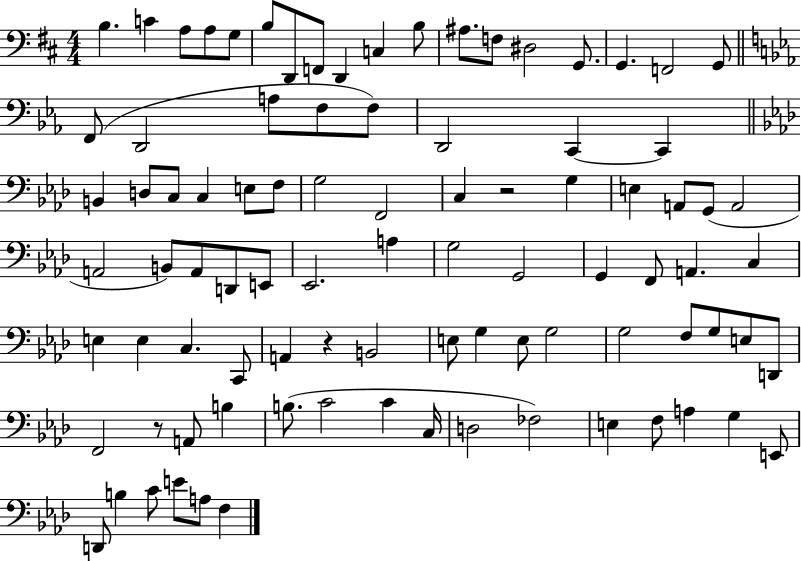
B3/q. C4/q A3/e A3/e G3/e B3/e D2/e F2/e D2/q C3/q B3/e A#3/e. F3/e D#3/h G2/e. G2/q. F2/h G2/e F2/e D2/h A3/e F3/e F3/e D2/h C2/q C2/q B2/q D3/e C3/e C3/q E3/e F3/e G3/h F2/h C3/q R/h G3/q E3/q A2/e G2/e A2/h A2/h B2/e A2/e D2/e E2/e Eb2/h. A3/q G3/h G2/h G2/q F2/e A2/q. C3/q E3/q E3/q C3/q. C2/e A2/q R/q B2/h E3/e G3/q E3/e G3/h G3/h F3/e G3/e E3/e D2/e F2/h R/e A2/e B3/q B3/e. C4/h C4/q C3/s D3/h Fb3/h E3/q F3/e A3/q G3/q E2/e D2/e B3/q C4/e E4/e A3/e F3/q